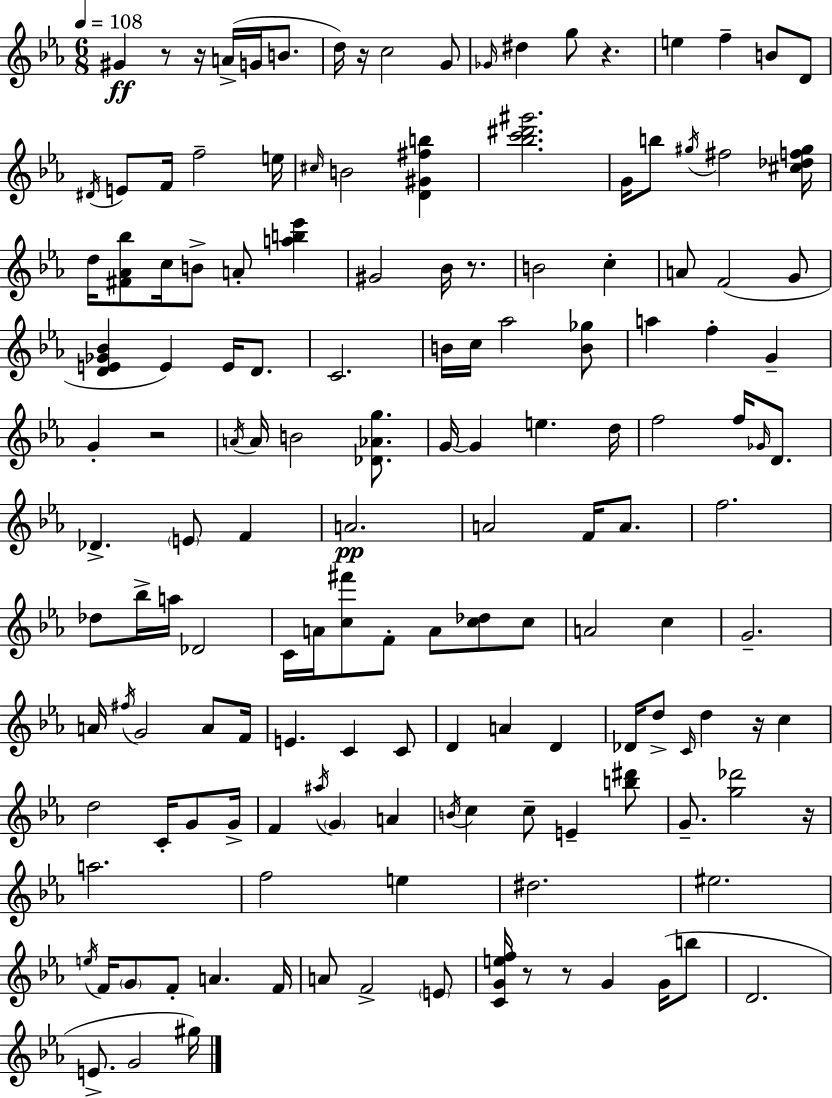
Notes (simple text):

G#4/q R/e R/s A4/s G4/s B4/e. D5/s R/s C5/h G4/e {Gb4/s} D#5/q G5/e R/q. E5/q F5/q B4/e D4/e {D#4/s} E4/e F4/s F5/h E5/s {C#5/s} B4/h [D4,G#4,F#5,B5]/q [Bb5,C6,D#6,G#6]/h. G4/s B5/e {G#5/s} F#5/h [C#5,Db5,F5,G#5]/s D5/s [F#4,Ab4,Bb5]/e C5/s B4/e A4/e [A5,B5,Eb6]/q G#4/h Bb4/s R/e. B4/h C5/q A4/e F4/h G4/e [D4,E4,Gb4,Bb4]/q E4/q E4/s D4/e. C4/h. B4/s C5/s Ab5/h [B4,Gb5]/e A5/q F5/q G4/q G4/q R/h {A4/s} A4/s B4/h [Db4,Ab4,G5]/e. G4/s G4/q E5/q. D5/s F5/h F5/s {Gb4/s} D4/e. Db4/q. E4/e F4/q A4/h. A4/h F4/s A4/e. F5/h. Db5/e Bb5/s A5/s Db4/h C4/s A4/s [C5,F#6]/e F4/e A4/e [C5,Db5]/e C5/e A4/h C5/q G4/h. A4/s {F#5/s} G4/h A4/e F4/s E4/q. C4/q C4/e D4/q A4/q D4/q Db4/s D5/e {C4/s} D5/q R/s C5/q D5/h C4/s G4/e G4/s F4/q {A#5/s} G4/q A4/q {B4/s} C5/q C5/e E4/q [B5,D#6]/e G4/e. [G5,Db6]/h R/s A5/h. F5/h E5/q D#5/h. E#5/h. {E5/s} F4/s G4/e F4/e A4/q. F4/s A4/e F4/h E4/e [C4,G4,E5,F5]/s R/e R/e G4/q G4/s B5/e D4/h. E4/e. G4/h G#5/s